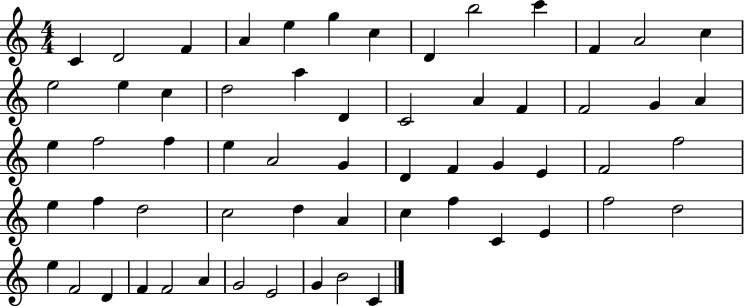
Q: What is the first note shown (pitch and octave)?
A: C4